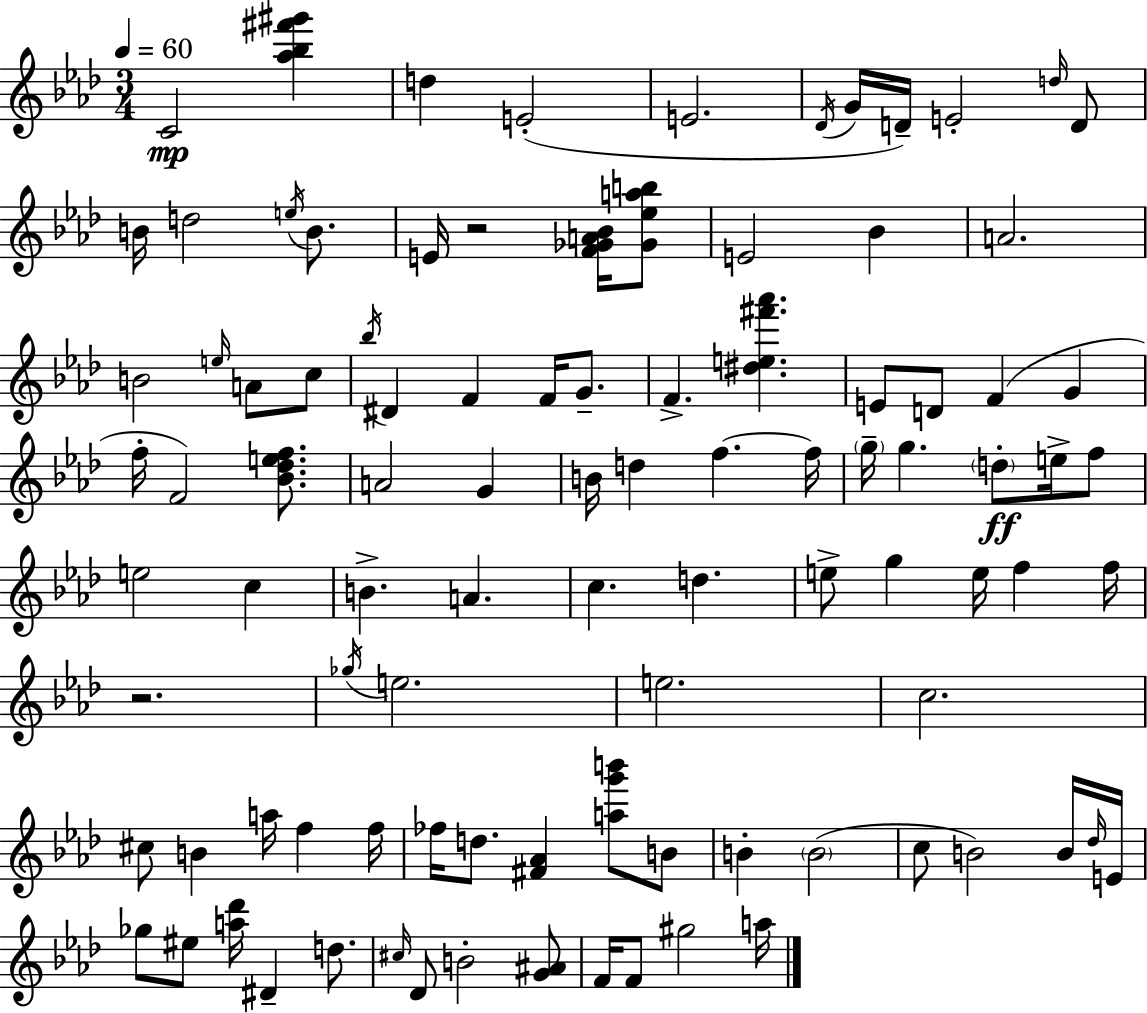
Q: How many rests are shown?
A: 2